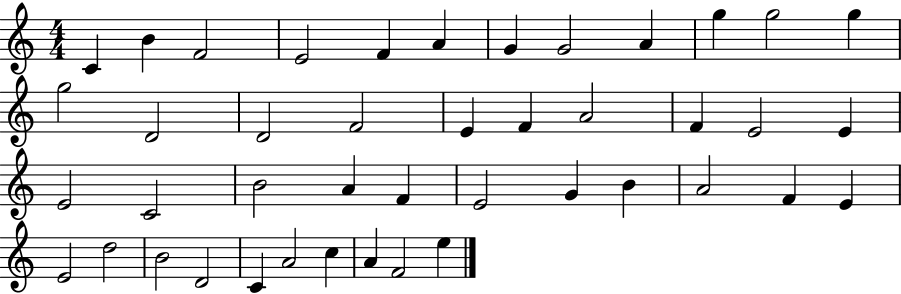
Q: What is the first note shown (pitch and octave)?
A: C4